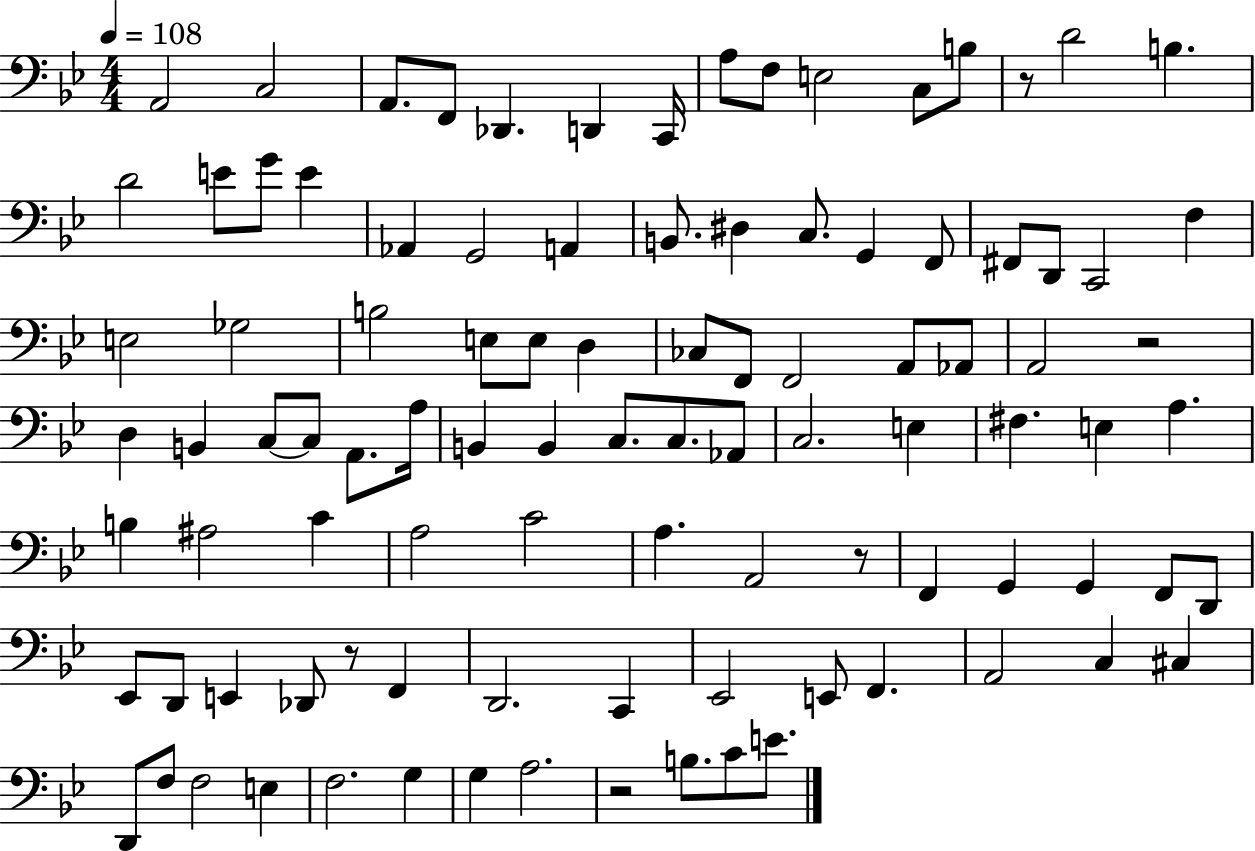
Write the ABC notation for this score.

X:1
T:
M:4/4
L:1/8
Q:1/4=108
K:Bb clef=bass
A,,4 C,4 | A,,3/2 F,, _D,,3 =D,,2 C,,/2 | A, F, =E,4 C, =B, | z D4 =B,3 |
D4 =E G =E2 | _A,,2 G,,4 =A,,2 | =B,,3/2 ^D,2 C,3/2 G,,2 F,, | ^F,, D,, C,,4 =F,2 |
=E,4 _G,4 | =B,4 =E, =E, D,2 | _C, F,, F,,4 A,, _A,, | A,,4 z4 |
D,2 =B,,2 C,- C, A,,3/2 A,/2 | =B,,2 =B,,2 C,3/2 C,3/2 _A,, | C,6 =E,2 | ^F,3 =E,2 A,3 |
=B,2 ^A,4 C2 | A,4 C4 | A,3 A,,4 z | F,,2 G,,2 G,,2 F,, D,, |
E,, D,, =E,,2 _D,, z F,,2 | D,,6 C,,2 | E,,4 =E,, F,,3 | A,,4 C,2 ^C,2 |
D,, F, F,4 =E,2 | F,6 G,2 | G,2 A,6 | z4 =B,3/2 C =E3/2 |]